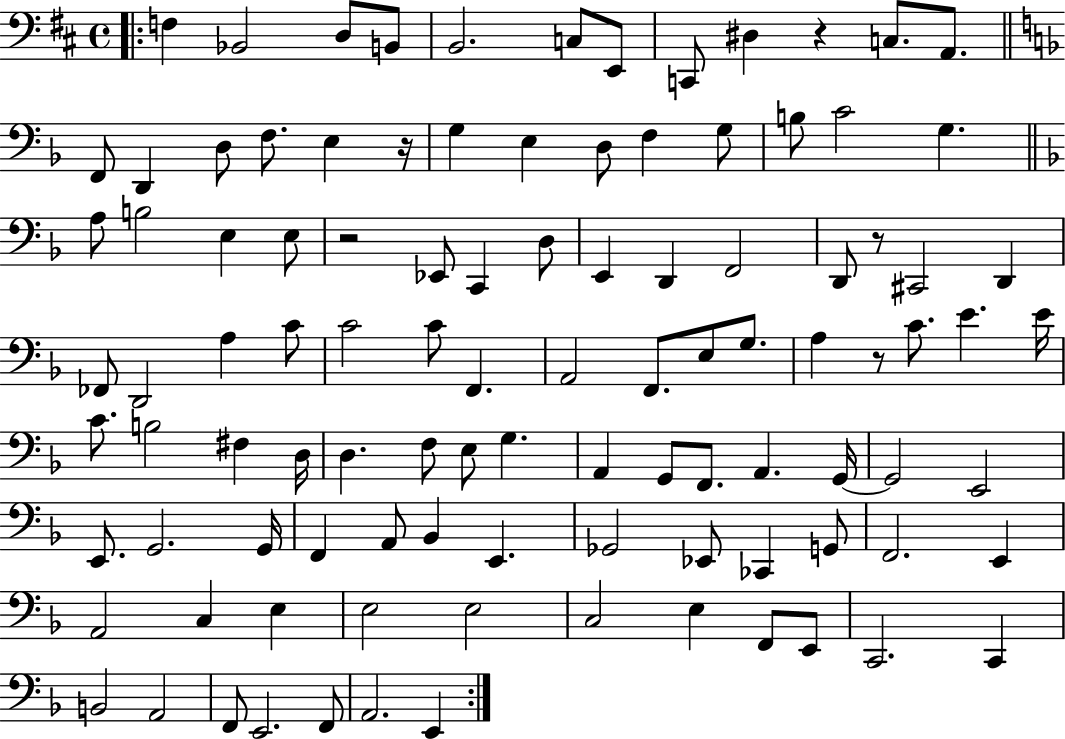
F3/q Bb2/h D3/e B2/e B2/h. C3/e E2/e C2/e D#3/q R/q C3/e. A2/e. F2/e D2/q D3/e F3/e. E3/q R/s G3/q E3/q D3/e F3/q G3/e B3/e C4/h G3/q. A3/e B3/h E3/q E3/e R/h Eb2/e C2/q D3/e E2/q D2/q F2/h D2/e R/e C#2/h D2/q Fb2/e D2/h A3/q C4/e C4/h C4/e F2/q. A2/h F2/e. E3/e G3/e. A3/q R/e C4/e. E4/q. E4/s C4/e. B3/h F#3/q D3/s D3/q. F3/e E3/e G3/q. A2/q G2/e F2/e. A2/q. G2/s G2/h E2/h E2/e. G2/h. G2/s F2/q A2/e Bb2/q E2/q. Gb2/h Eb2/e Cb2/q G2/e F2/h. E2/q A2/h C3/q E3/q E3/h E3/h C3/h E3/q F2/e E2/e C2/h. C2/q B2/h A2/h F2/e E2/h. F2/e A2/h. E2/q